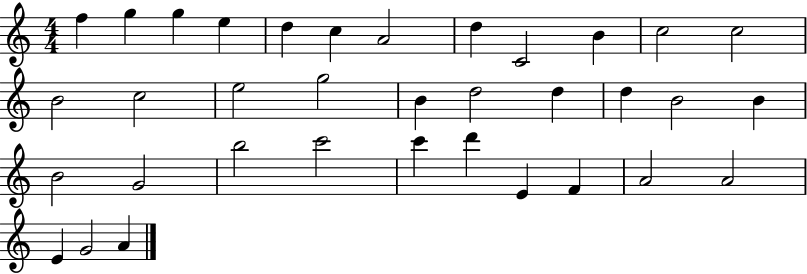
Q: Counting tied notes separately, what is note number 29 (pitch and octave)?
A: E4